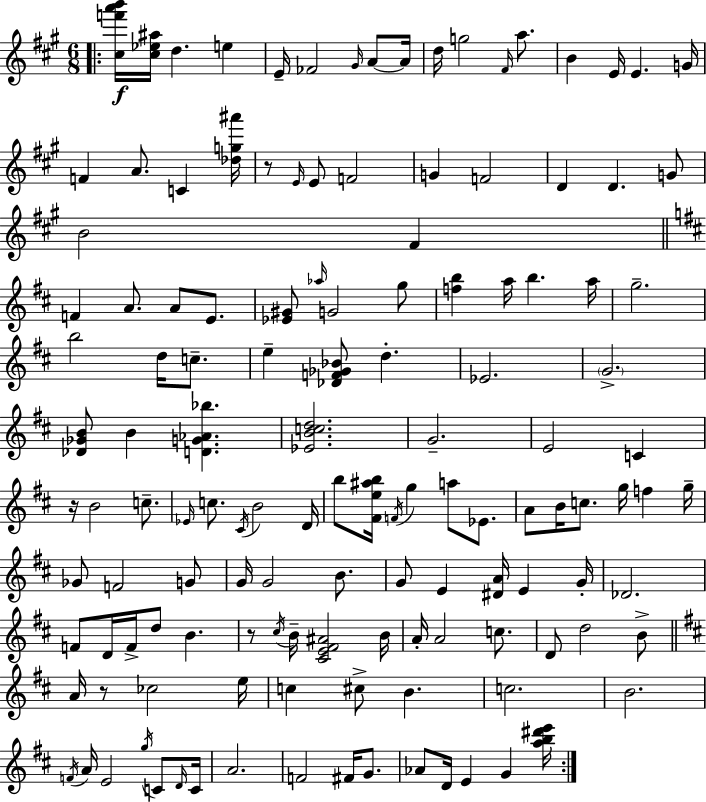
X:1
T:
M:6/8
L:1/8
K:A
|: !f![c=f'a'b']/2 [c_e^a]/2 d3 =e2 | !tenuto!E/2 _F4 {G/2} A- A/2 | d/2 =g4 {F/2} a3/2 | B2 E/2 E3 =G/2 |
=F2 A3/2 =C2 [_d=g^a']/2 | z {E/2} E =F4 | =G2 =F4 | D2 D3 =G |
B4 F2 ||
K:D
=F2 A3/2 A E3/2 | [_E^G] {_a/2} =G4 =g | [=fb]2 a/2 b3 a/2 | !tenuto!g6 |
b4 d/2 !tenuto!=c3/2 | !tenuto!e2 [_D=F_G_B] .=d3 | _E6 | !accent!G6 |
[_D_GB] B2 [=D=G_A_b]3 | [_EB=cd]6 | !tenuto!G6 | E4 =C2 |
z/2 B4 !tenuto!=c3/2 | {_E/2} =c3/2 {/^C/2} B4 D/2 | b [Fe^ab]/2 {/=F/2} g2 =a _E3/2 | A B/2 =c3/2 g/2 =f2 !tenuto!g/2 |
_G =F4 =G | G/2 G4 B3/2 | G E2 [^DA]/2 E2 .G/2 | _D6 |
=F D/2 !accent!=F/2 d B3 | z {/c/2} !tenuto!B/2 [CEF^A]4 B/2 | .A/2 A4 =c3/2 | D d4 !accent!B ||
K:D
A/2 z _c4 e/2 | =c2 !accent!^c B3 | =c6 | B6 |
{/=F/2} A/2 E4 {/g/2} =C {D/2} =C/2 | A6 | =F4 ^F/2 G3/2 | _A D/2 E2 G2 [=ab^d'e']/2 :|